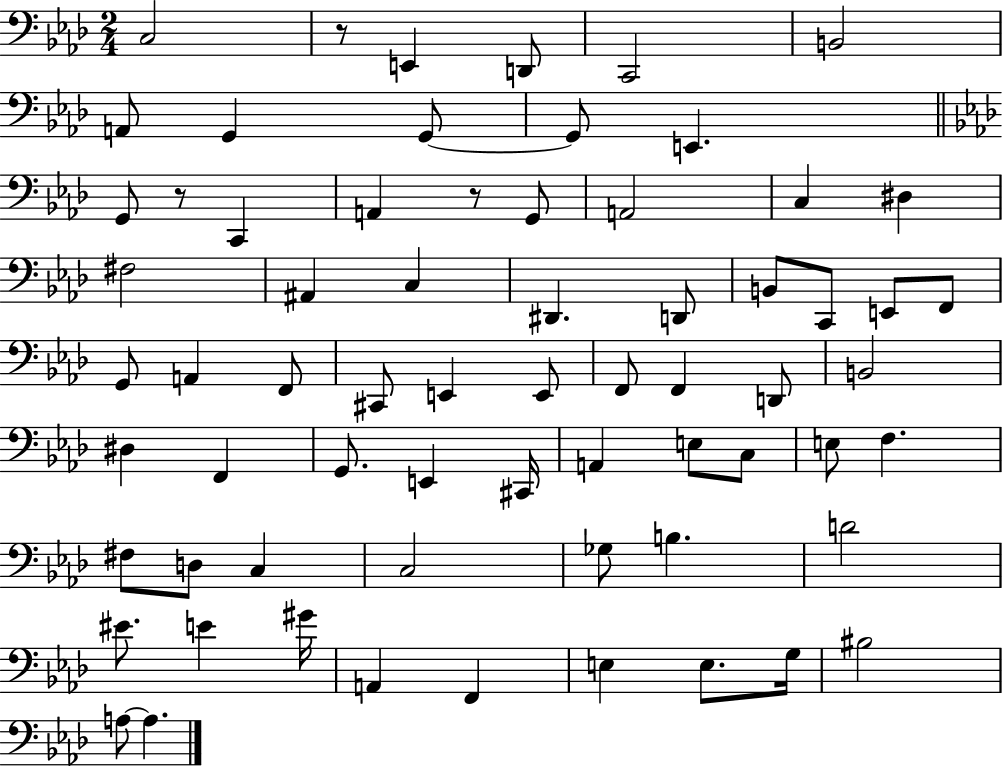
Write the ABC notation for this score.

X:1
T:
M:2/4
L:1/8
K:Ab clef=bass
C,4 | z =E,,2 =D,, | C,,4 | =B,,4 |
=A,, G,,2 G,,- | G,, =E,,3 ||
K:Ab clef=bass
G,, z C,,2 | =A,,2 z G,, | =A,,4 | C,2 ^D,2 |
^F,4 | ^A,,2 C,2 | ^D,,3 =D,, | =B,, C,, =E,, F,, |
G,, =A,,2 F,, | ^C,, =E,,2 =E,, | F,, F,,2 =D,, | =B,,4 |
^D,2 F,,2 | G,,3/2 =E,,2 ^C,,/2 | =A,,2 =E, C, | =E, F,3 |
^F, =D, C,2 | C,4 | _G, =B,3 | =D4 |
^E3/2 =E2 ^G/2 | =A,,2 F,,2 | =E,2 =E,3/2 G,/2 | ^B,4 |
=A,- =A,3 |]